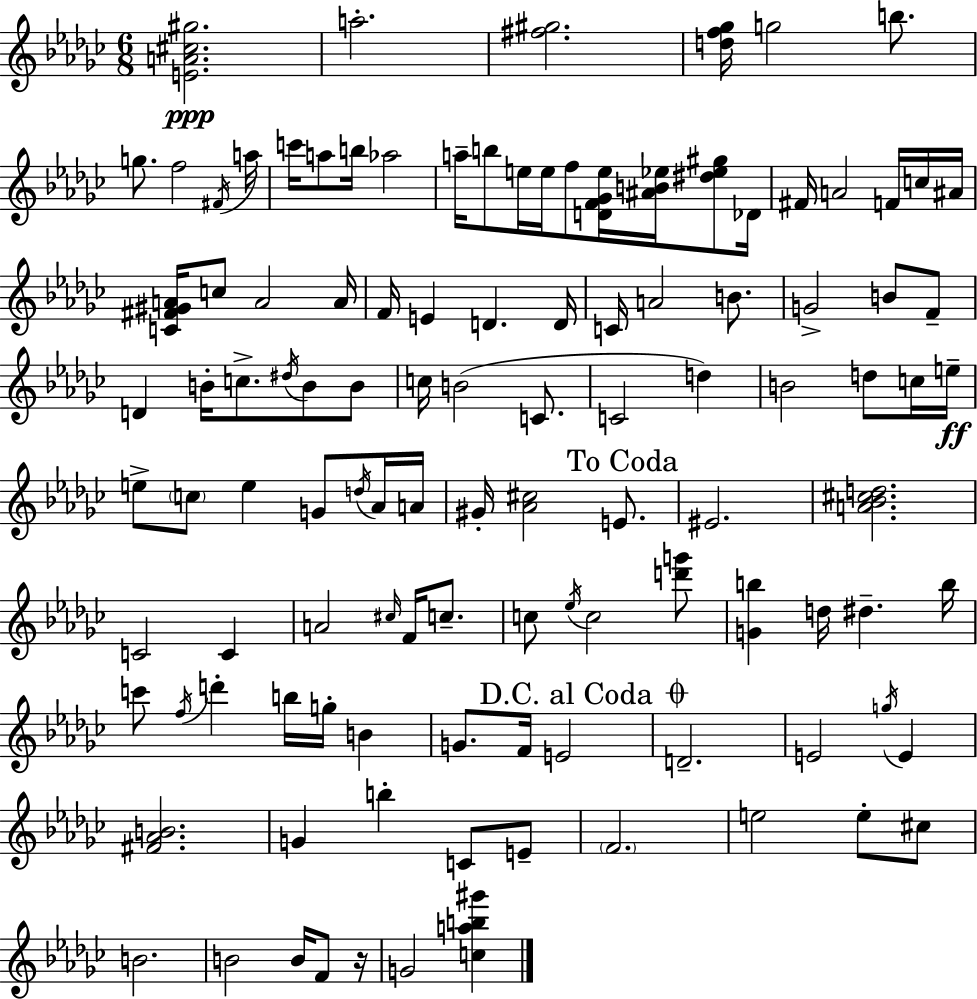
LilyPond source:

{
  \clef treble
  \numericTimeSignature
  \time 6/8
  \key ees \minor
  <e' a' cis'' gis''>2.\ppp | a''2.-. | <fis'' gis''>2. | <d'' f'' ges''>16 g''2 b''8. | \break g''8. f''2 \acciaccatura { fis'16 } a''16 | c'''16 a''8 b''16 aes''2 | a''16-- b''8 e''16 e''16 f''8 <d' f' ges' e''>16 <ais' b' ees''>16 <dis'' ees'' gis''>8 des'16 | fis'16 a'2 f'16 c''16 ais'16 | \break <c' fis' gis' a'>16 c''8 a'2 a'16 | f'16 e'4 d'4. d'16 | c'16 a'2 b'8. | g'2-> b'8 f'8-- | \break d'4 b'16-. c''8.-> \acciaccatura { dis''16 } b'8 b'8 | c''16 b'2( c'8. | c'2 d''4) | b'2 d''8 c''16 e''16--\ff | \break e''8-> \parenthesize c''8 e''4 g'8 \acciaccatura { d''16 } aes'16 a'16 | gis'16-. <aes' cis''>2 e'8. | \once \override Score.RehearsalMark.break-visibility = #begin-of-line-invisible \once \override Score.RehearsalMark.self-alignment-X = #RIGHT \mark "To Coda" eis'2. | <a' bes' cis'' d''>2. | \break c'2 c'4 | a'2 \grace { cis''16 } f'16 c''8.-- | c''8 \acciaccatura { ees''16 } c''2 <d''' g'''>8 | <g' b''>4 d''16 dis''4.-- b''16 | \break c'''8 \acciaccatura { f''16 } d'''4-. b''16 g''16-. b'4 | g'8. f'16 e'2 | \once \override Score.RehearsalMark.break-visibility = #begin-of-line-invisible \once \override Score.RehearsalMark.self-alignment-X = #RIGHT \mark "D.C. al Coda" <>^\markup { \musicglyph "scripts.coda" } d'2.-- | e'2 \acciaccatura { g''16 } e'4 | \break <fis' aes' b'>2. | g'4 b''4-. c'8 e'8-- | \parenthesize f'2. | e''2 e''8-. cis''8 | \break b'2. | b'2 b'16 f'8 r16 | g'2 <c'' a'' b'' gis'''>4 | \bar "|."
}